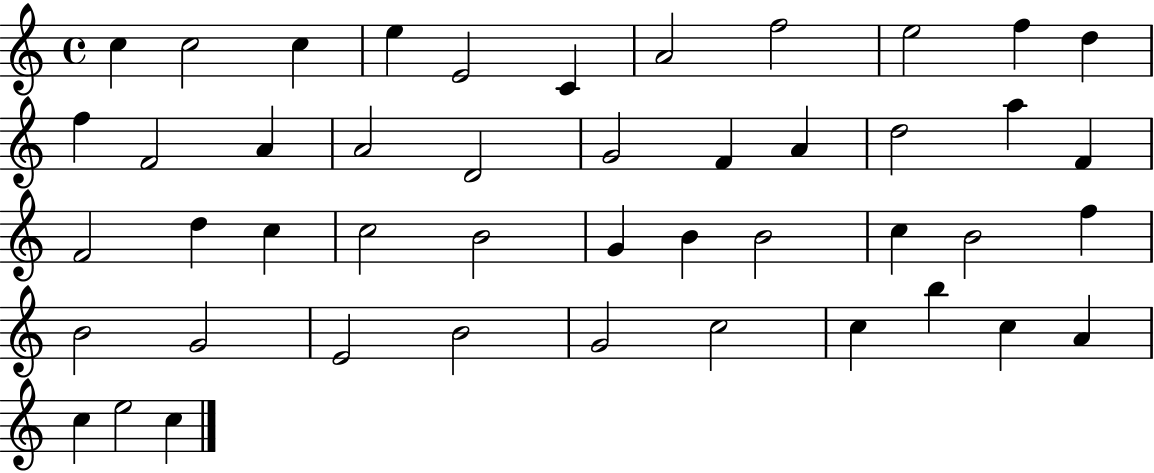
C5/q C5/h C5/q E5/q E4/h C4/q A4/h F5/h E5/h F5/q D5/q F5/q F4/h A4/q A4/h D4/h G4/h F4/q A4/q D5/h A5/q F4/q F4/h D5/q C5/q C5/h B4/h G4/q B4/q B4/h C5/q B4/h F5/q B4/h G4/h E4/h B4/h G4/h C5/h C5/q B5/q C5/q A4/q C5/q E5/h C5/q